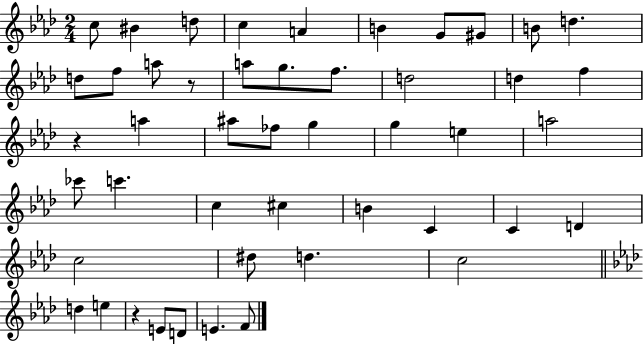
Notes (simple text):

C5/e B#4/q D5/e C5/q A4/q B4/q G4/e G#4/e B4/e D5/q. D5/e F5/e A5/e R/e A5/e G5/e. F5/e. D5/h D5/q F5/q R/q A5/q A#5/e Fb5/e G5/q G5/q E5/q A5/h Cb6/e C6/q. C5/q C#5/q B4/q C4/q C4/q D4/q C5/h D#5/e D5/q. C5/h D5/q E5/q R/q E4/e D4/e E4/q. F4/e